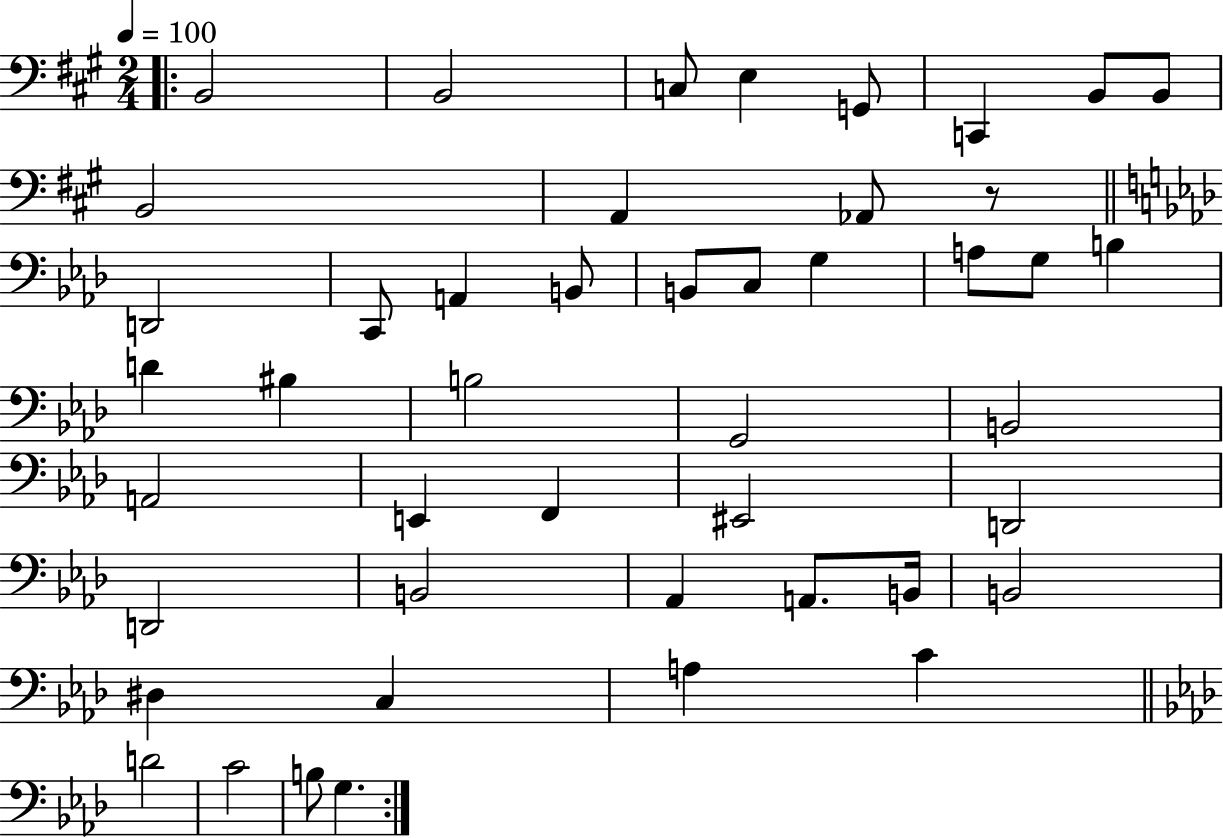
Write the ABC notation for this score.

X:1
T:
M:2/4
L:1/8
Q:1/4=100
K:A clef=bass
|: B,,4 | B,,4 | =C, E,2 =G,, | =C,,2 B,, B,, |
B,,4 | A,,2 _A,, z ||
K:Fm clef=bass
=D,,4 | C,, =A,,2 =B,, | =B,, C, G,2 | =A, G, =B,2 |
=D2 ^B,2 | =B,4 | G,,4 | =B,,4 |
=A,,4 | =E,,2 F,,2 | ^E,,4 | =D,,4 |
=D,,4 | =B,,4 | A,,2 =A,,3/2 =B,,/2 | =B,,4 |
^D,2 C,2 | =A,2 C2 ||
K:Fm clef=bass
=D4 | C4 | =B, G,3 :|